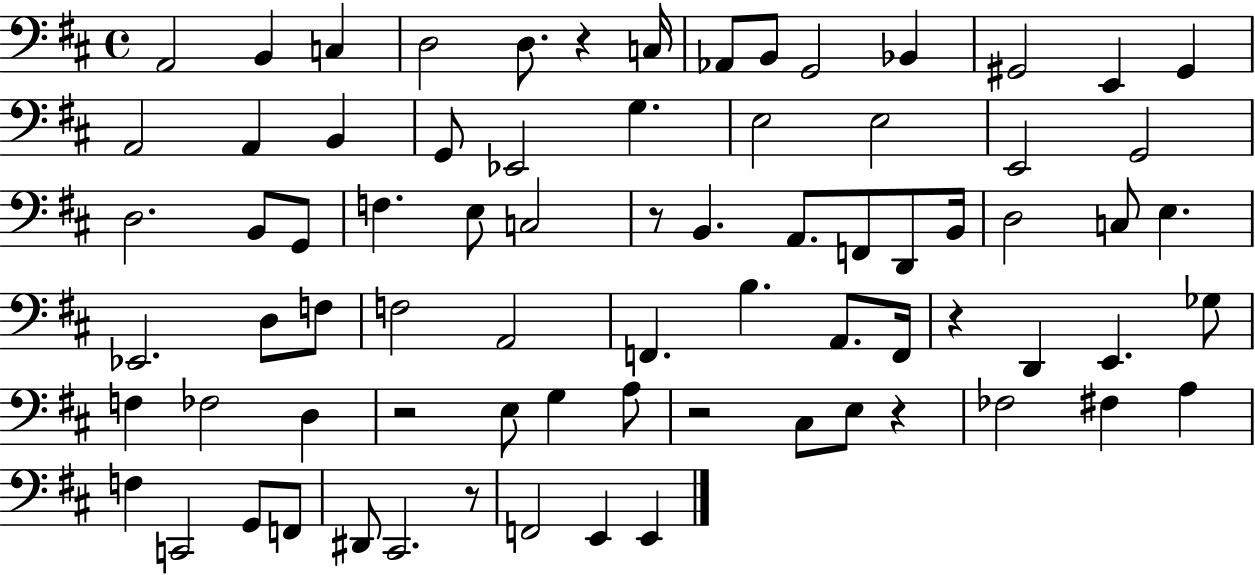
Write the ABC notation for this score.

X:1
T:
M:C
L:1/8
K:D clef=bass
A,,4 B,,2 =C,2 | D,4 D,3/2 z2 =C,/2 | _A,, B,, G,,4 _B,,2 | ^G,,4 E,,2 ^G,,2 |
A,,4 A,,2 B,,2 | G,, _E,,4 G,3 | E,4 E,4 | E,,4 G,,4 |
D,6 B,, G,, | =F,3 E, =C,4 | z B,,3 A,,3/2 =F,, D,, B,,/2 | D,4 =C, E,3 |
_E,,6 D, =F, | =F,4 A,,4 | =F,,3 B,3 A,,3/2 =F,,/2 | z2 D,,2 E,,3 _G, |
=F,2 _F,4 D,2 | z4 E, G,2 A, | z4 C, E, z2 | _F,4 ^F,2 A,2 |
=F,2 =C,,4 G,, =F,, | ^D,, C,,6 z | =F,,4 E,,2 E,,2 |]